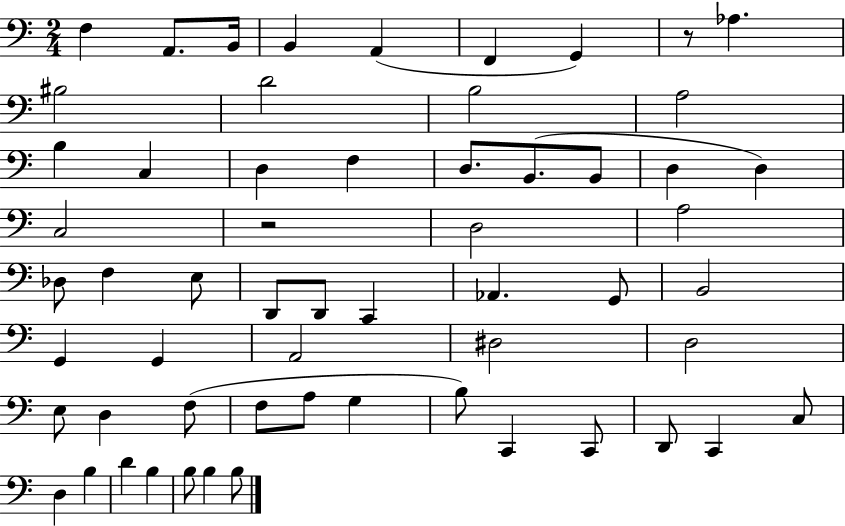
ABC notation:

X:1
T:
M:2/4
L:1/8
K:C clef=bass
F,2 A,,3/2 B,,/2 | B,,2 (A,,2 | F,,2 G,,2) | z _A,3 |
^B,4 | D4 | B,4 | A,4 |
B,2 C,2 | D,2 F,2 | D,3/2 (B,,3/2 B,, | D,2 D,2) |
C,4 | z4 | D,4 | A,4 |
_D, F,2 E, | D,, D,, C,,2 | _A,,3 G,, | B,,4 |
G,,2 G,,2 | A,,4 | ^D,4 | D,4 |
E, D,2 (F, | F, A, G,2 | B,) C,,2 C,, | D,, C,,2 C, |
D,2 B,2 | D2 B,2 | B, B,2 B, |]